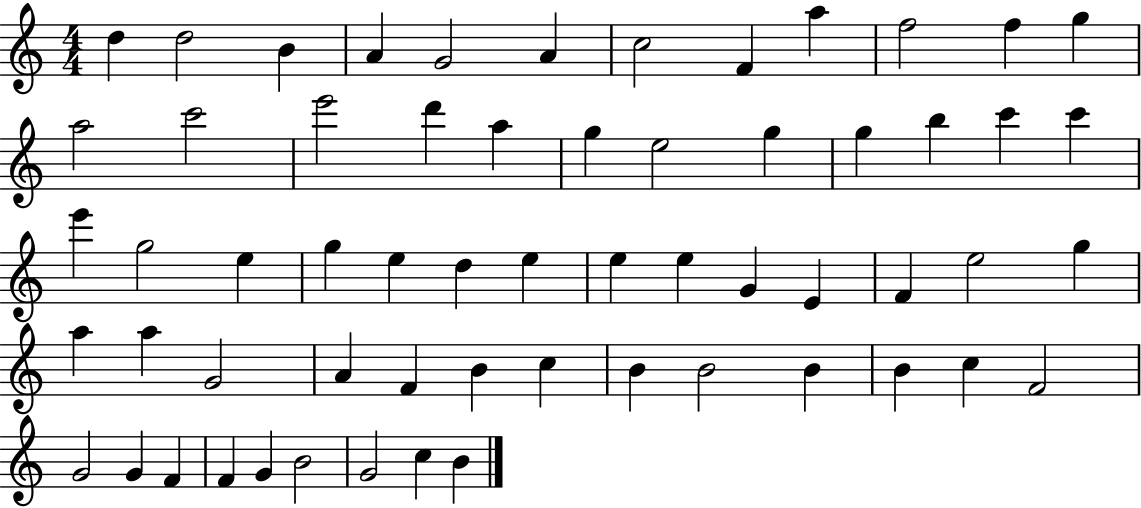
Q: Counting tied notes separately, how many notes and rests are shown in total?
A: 60